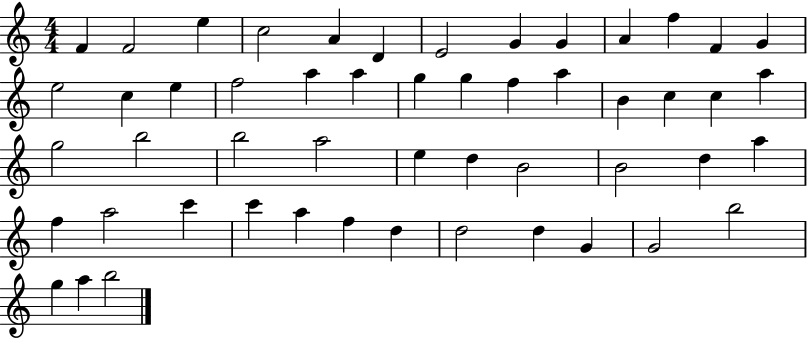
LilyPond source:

{
  \clef treble
  \numericTimeSignature
  \time 4/4
  \key c \major
  f'4 f'2 e''4 | c''2 a'4 d'4 | e'2 g'4 g'4 | a'4 f''4 f'4 g'4 | \break e''2 c''4 e''4 | f''2 a''4 a''4 | g''4 g''4 f''4 a''4 | b'4 c''4 c''4 a''4 | \break g''2 b''2 | b''2 a''2 | e''4 d''4 b'2 | b'2 d''4 a''4 | \break f''4 a''2 c'''4 | c'''4 a''4 f''4 d''4 | d''2 d''4 g'4 | g'2 b''2 | \break g''4 a''4 b''2 | \bar "|."
}